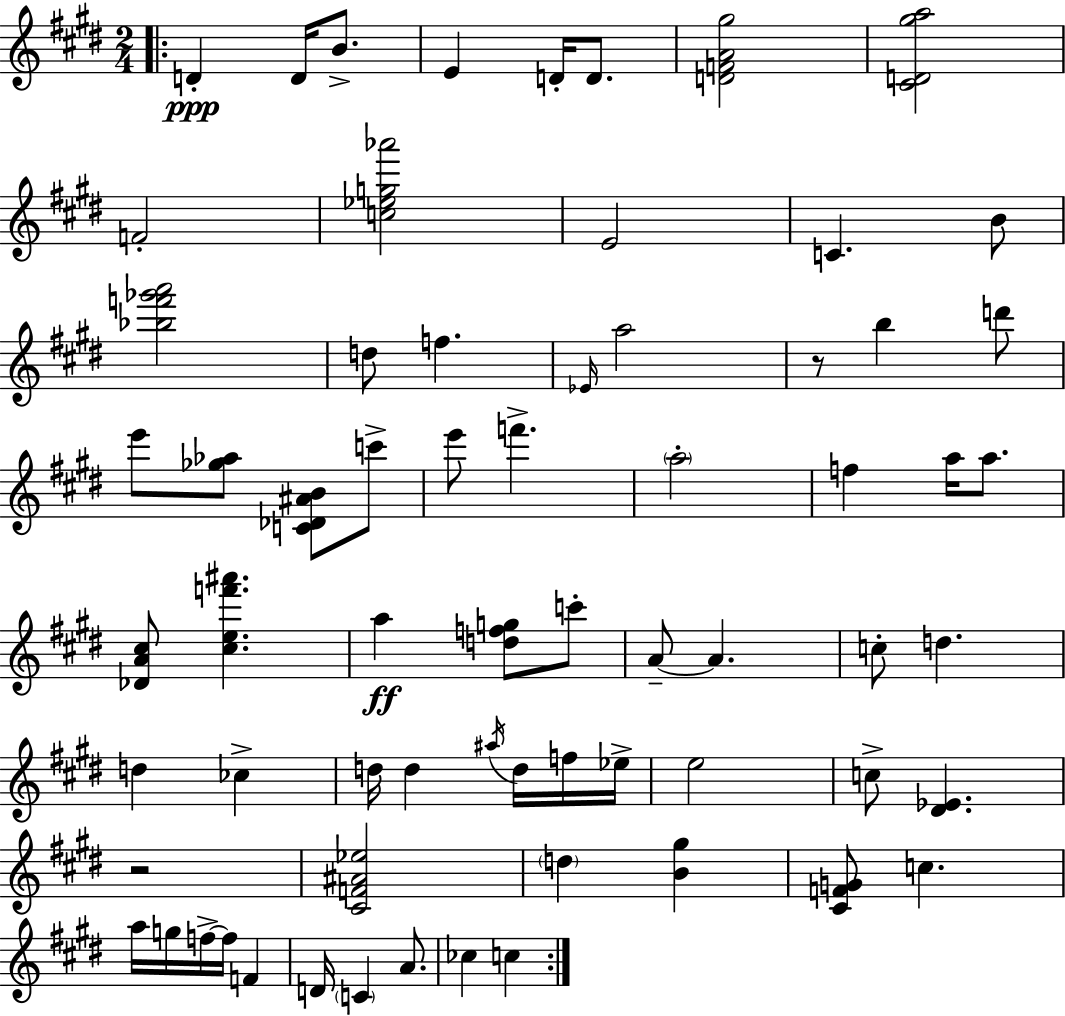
D4/q D4/s B4/e. E4/q D4/s D4/e. [D4,F4,A4,G#5]/h [C#4,D4,G#5,A5]/h F4/h [C5,Eb5,G5,Ab6]/h E4/h C4/q. B4/e [Bb5,F6,Gb6,A6]/h D5/e F5/q. {Eb4/s} A5/h R/e B5/q D6/e E6/e [Gb5,Ab5]/e [C4,Db4,A#4,B4]/e C6/e E6/e F6/q. A5/h F5/q A5/s A5/e. [Db4,A4,C#5]/e [C#5,E5,F6,A#6]/q. A5/q [D5,F5,G5]/e C6/e A4/e A4/q. C5/e D5/q. D5/q Cb5/q D5/s D5/q {A#5/s} D5/s F5/s Eb5/s E5/h C5/e [D#4,Eb4]/q. R/h [C#4,F4,A#4,Eb5]/h D5/q [B4,G#5]/q [C#4,F4,G4]/e C5/q. A5/s G5/s F5/s F5/s F4/q D4/s C4/q A4/e. Cb5/q C5/q